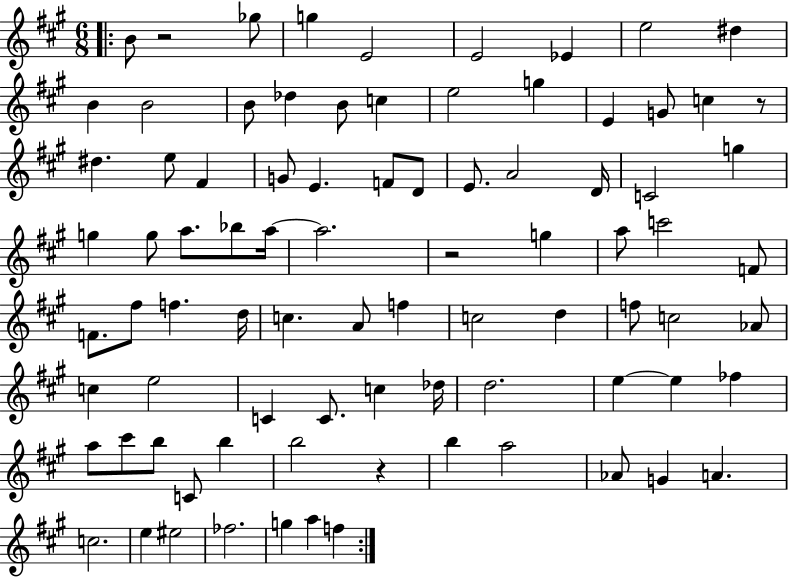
{
  \clef treble
  \numericTimeSignature
  \time 6/8
  \key a \major
  \repeat volta 2 { \bar ".|:" b'8 r2 ges''8 | g''4 e'2 | e'2 ees'4 | e''2 dis''4 | \break b'4 b'2 | b'8 des''4 b'8 c''4 | e''2 g''4 | e'4 g'8 c''4 r8 | \break dis''4. e''8 fis'4 | g'8 e'4. f'8 d'8 | e'8. a'2 d'16 | c'2 g''4 | \break g''4 g''8 a''8. bes''8 a''16~ | a''2. | r2 g''4 | a''8 c'''2 f'8 | \break f'8. fis''8 f''4. d''16 | c''4. a'8 f''4 | c''2 d''4 | f''8 c''2 aes'8 | \break c''4 e''2 | c'4 c'8. c''4 des''16 | d''2. | e''4~ e''4 fes''4 | \break a''8 cis'''8 b''8 c'8 b''4 | b''2 r4 | b''4 a''2 | aes'8 g'4 a'4. | \break c''2. | e''4 eis''2 | fes''2. | g''4 a''4 f''4 | \break }
}